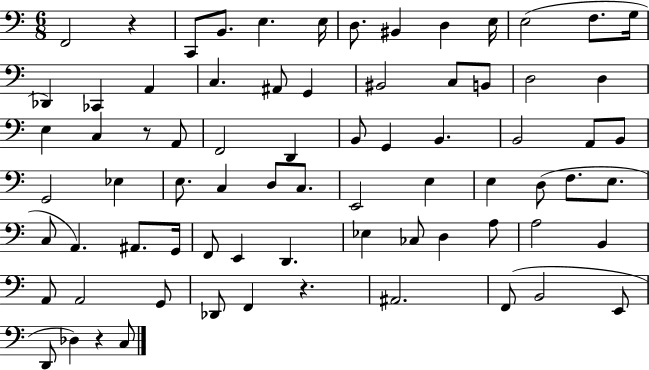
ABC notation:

X:1
T:
M:6/8
L:1/8
K:C clef=bass
F,,4 z2 | C,, B,,3/2 E,3 E,/2 | D,3/2 ^B,,2 D,2 E,/2 | (E,4 F,3/2 G,/2 |
_D,,2) _C,,2 A,,2 | C,3 ^A,, G,,2 | ^B,,4 C, =B,, | D,4 D,2 |
E,2 C,2 z A,, | F,,4 D,,2 | B,, G,,2 B,,3 | B,,4 A,, B,, |
G,,4 _E,2 | E,3/2 C,2 D, C,3/2 | E,,4 E,2 | E,2 (D, F,3/2 E,3/2 |
C, A,,3) ^A,,3/2 G,,/2 | F,, E,,2 D,,3 | _E,2 _C, D,2 A, | A,4 B,,2 |
A,, A,,4 G,, | _D,, F,,2 z3 | ^A,,6 | (F,, B,,4 E,, |
D,, _D,2) z2 C, |]